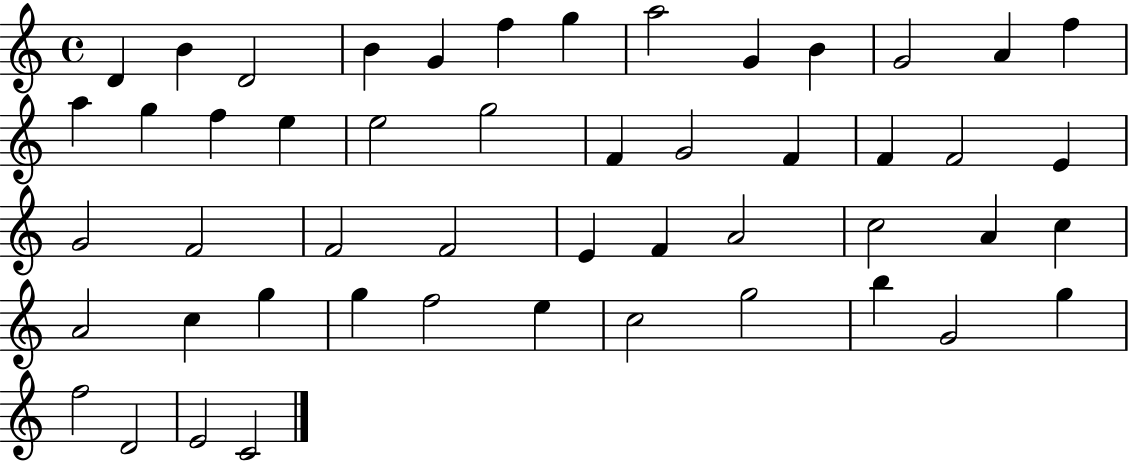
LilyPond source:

{
  \clef treble
  \time 4/4
  \defaultTimeSignature
  \key c \major
  d'4 b'4 d'2 | b'4 g'4 f''4 g''4 | a''2 g'4 b'4 | g'2 a'4 f''4 | \break a''4 g''4 f''4 e''4 | e''2 g''2 | f'4 g'2 f'4 | f'4 f'2 e'4 | \break g'2 f'2 | f'2 f'2 | e'4 f'4 a'2 | c''2 a'4 c''4 | \break a'2 c''4 g''4 | g''4 f''2 e''4 | c''2 g''2 | b''4 g'2 g''4 | \break f''2 d'2 | e'2 c'2 | \bar "|."
}